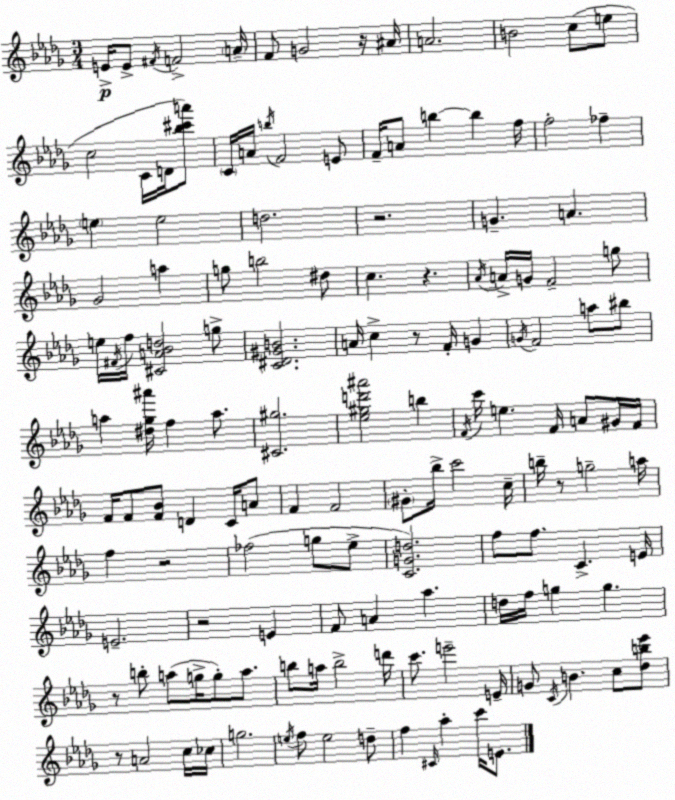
X:1
T:
M:3/4
L:1/8
K:Bbm
!p!!accent!=E/2 !accent!=E {/^F/2} !accent!=F4 !tenuto!=A/2 | F =G4 z/2 ^A/2 | =A6 | =B4 (c =e |
c4 C/2 =D/2 [b^c'=a']) | C/2 =A/2 {/=b/2} F4 =E | !tenuto!F/2 =A =b2- =b2 f/2 | .f4 !tenuto!_f2 |
=e2 =e4 | =d6 | z6 | !tenuto!=G3 =A3 |
G4 =a2 | =g =b4 ^d | c3 z3 | {/A/2} !accent!=A/2 =G/2 !tenuto!F4 =g |
=e/2 {/^F/2} =f/2 [^C=AB=d]4 !accent!=g | [C^D^G=B]6 | =A/2 !accent!c2 z .F/2 =G2 | {/=G/2} F4 =a ^b |
=a2 [^dg^a']/2 f2 =a3/2 | [^C^g]6 | [e^g=d'^a']4 =b2 | {/F/2} c'/2 =e3 F/2 =A ^G/2 F/2 |
F/2 F [FB] =D2 C/2 =A | F2 F4 | .^G !accent!b/2 c'4 !tenuto!c/2 | !tenuto!=b/2 z !tenuto!=g4 =a/2 |
f2 z4 | (_f4 =g !accent!e | [C=G=d]6) | f f3/2 !accent!C3 =E/2 |
!tenuto!=E6 | z4 =E2 | F =A2 _a3 | =d/2 f/2 =g2 =g3 |
z .=b (=a !accent!=g/2 .=g) =a3/2 | =b =a/2 !accent!=b4 =d'/2 | c'3/2 !tenuto!=e'4 !tenuto!=E/2 | =G {/C/2} =B3 c [d=be'] |
z =A4 c/2 _c/2 | =g6 | {/=e/2} f =e4 !tenuto!=d | f2 {^C/2} .a2 =c'/2 =E3/2 |]